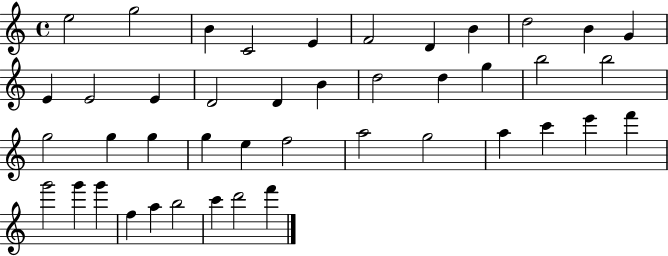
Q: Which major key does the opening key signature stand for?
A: C major